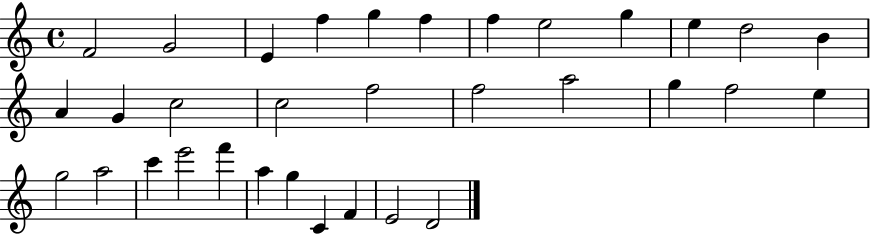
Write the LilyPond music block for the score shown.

{
  \clef treble
  \time 4/4
  \defaultTimeSignature
  \key c \major
  f'2 g'2 | e'4 f''4 g''4 f''4 | f''4 e''2 g''4 | e''4 d''2 b'4 | \break a'4 g'4 c''2 | c''2 f''2 | f''2 a''2 | g''4 f''2 e''4 | \break g''2 a''2 | c'''4 e'''2 f'''4 | a''4 g''4 c'4 f'4 | e'2 d'2 | \break \bar "|."
}